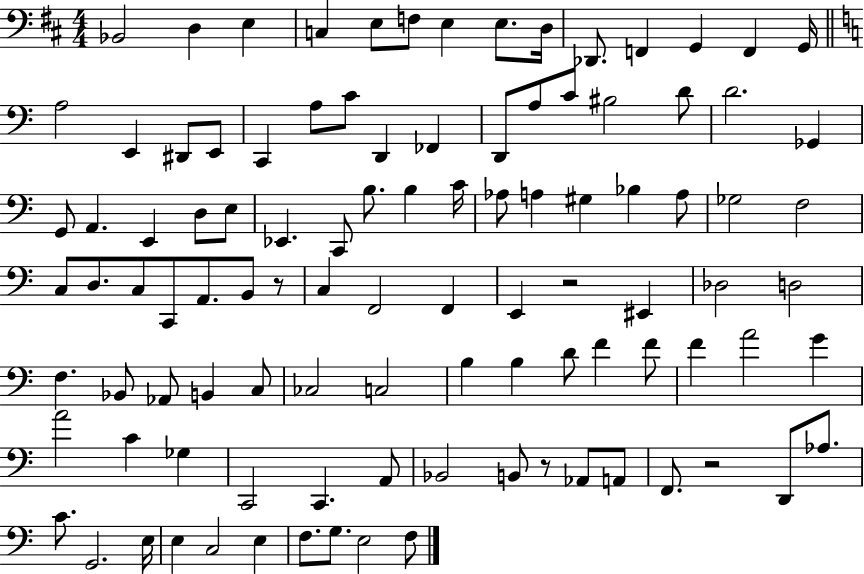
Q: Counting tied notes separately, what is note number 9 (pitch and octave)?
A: D3